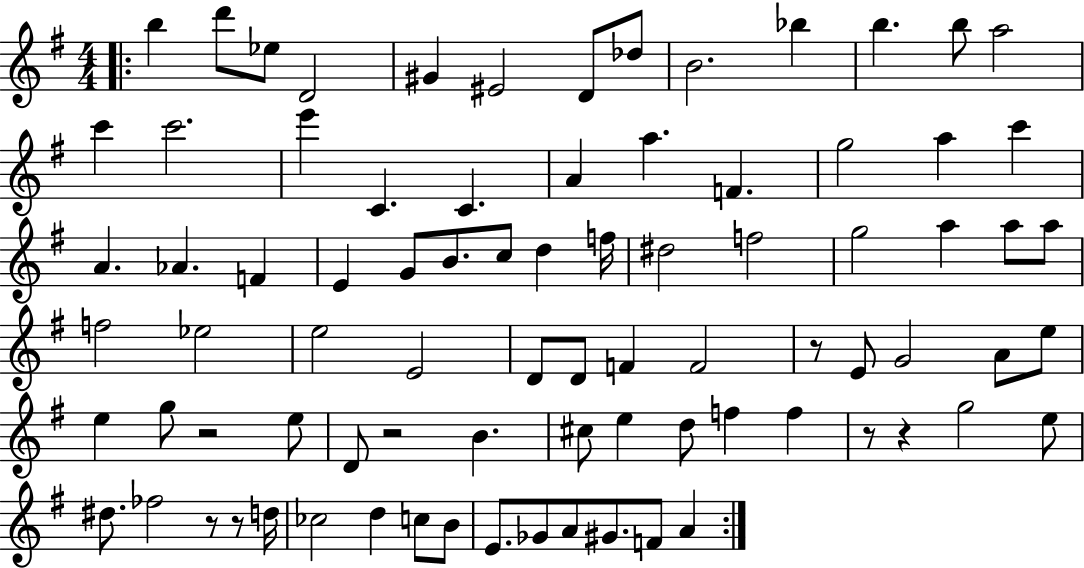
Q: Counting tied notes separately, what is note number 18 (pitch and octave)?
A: C4